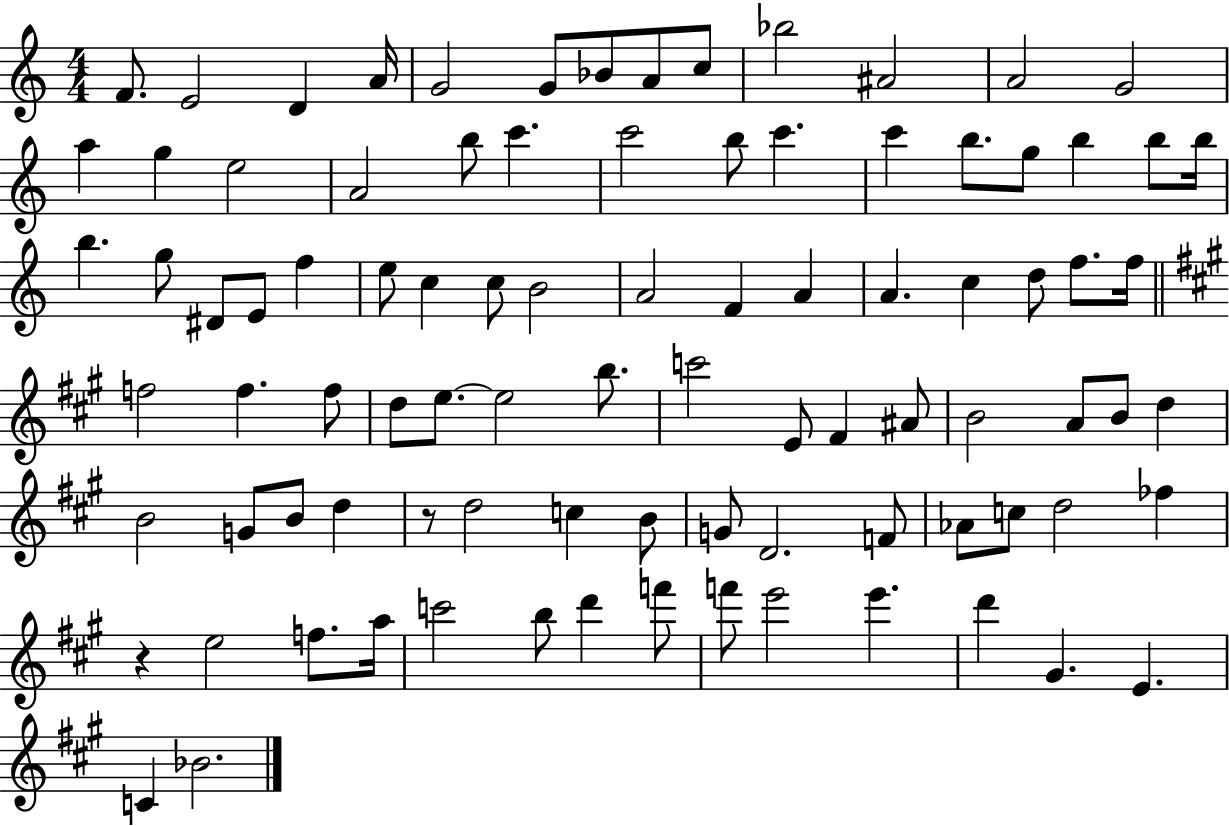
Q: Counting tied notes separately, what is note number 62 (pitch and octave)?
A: G4